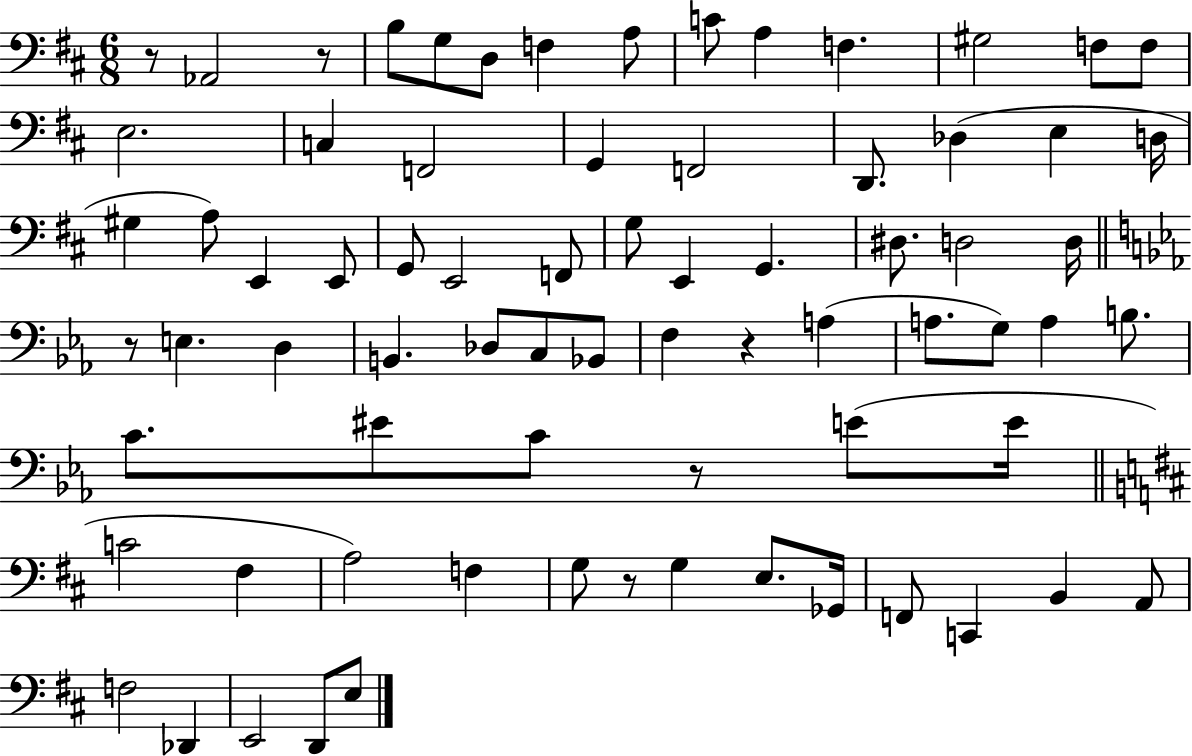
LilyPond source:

{
  \clef bass
  \numericTimeSignature
  \time 6/8
  \key d \major
  r8 aes,2 r8 | b8 g8 d8 f4 a8 | c'8 a4 f4. | gis2 f8 f8 | \break e2. | c4 f,2 | g,4 f,2 | d,8. des4( e4 d16 | \break gis4 a8) e,4 e,8 | g,8 e,2 f,8 | g8 e,4 g,4. | dis8. d2 d16 | \break \bar "||" \break \key ees \major r8 e4. d4 | b,4. des8 c8 bes,8 | f4 r4 a4( | a8. g8) a4 b8. | \break c'8. eis'8 c'8 r8 e'8( e'16 | \bar "||" \break \key b \minor c'2 fis4 | a2) f4 | g8 r8 g4 e8. ges,16 | f,8 c,4 b,4 a,8 | \break f2 des,4 | e,2 d,8 e8 | \bar "|."
}